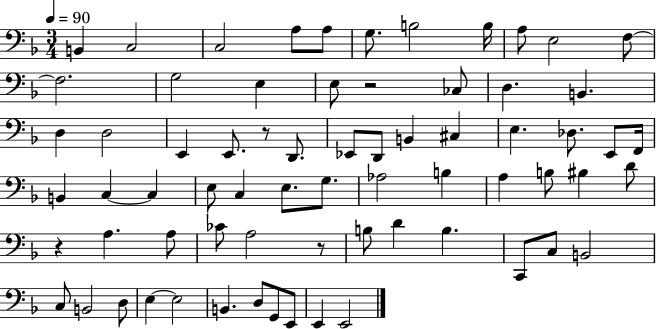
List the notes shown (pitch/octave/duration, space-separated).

B2/q C3/h C3/h A3/e A3/e G3/e. B3/h B3/s A3/e E3/h F3/e F3/h. G3/h E3/q E3/e R/h Cb3/e D3/q. B2/q. D3/q D3/h E2/q E2/e. R/e D2/e. Eb2/e D2/e B2/q C#3/q E3/q. Db3/e. E2/e F2/s B2/q C3/q C3/q E3/e C3/q E3/e. G3/e. Ab3/h B3/q A3/q B3/e B#3/q D4/e R/q A3/q. A3/e Cb4/e A3/h R/e B3/e D4/q B3/q. C2/e C3/e B2/h C3/e B2/h D3/e E3/q E3/h B2/q. D3/e G2/e E2/e E2/q E2/h